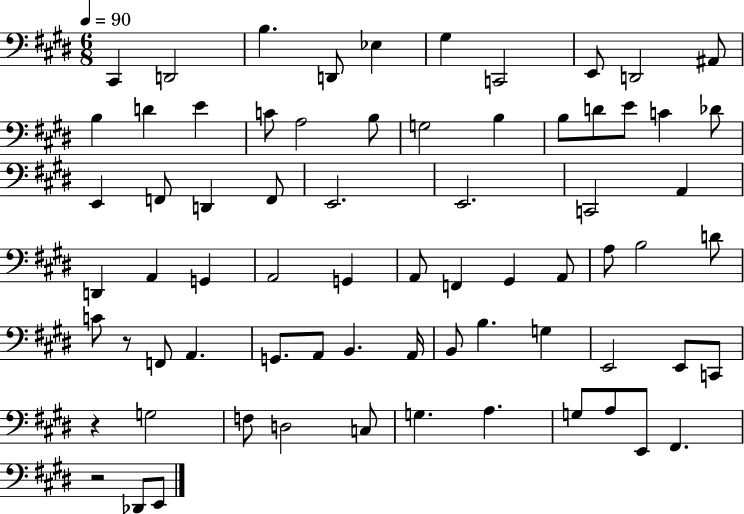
C#2/q D2/h B3/q. D2/e Eb3/q G#3/q C2/h E2/e D2/h A#2/e B3/q D4/q E4/q C4/e A3/h B3/e G3/h B3/q B3/e D4/e E4/e C4/q Db4/e E2/q F2/e D2/q F2/e E2/h. E2/h. C2/h A2/q D2/q A2/q G2/q A2/h G2/q A2/e F2/q G#2/q A2/e A3/e B3/h D4/e C4/e R/e F2/e A2/q. G2/e. A2/e B2/q. A2/s B2/e B3/q. G3/q E2/h E2/e C2/e R/q G3/h F3/e D3/h C3/e G3/q. A3/q. G3/e A3/e E2/e F#2/q. R/h Db2/e E2/e